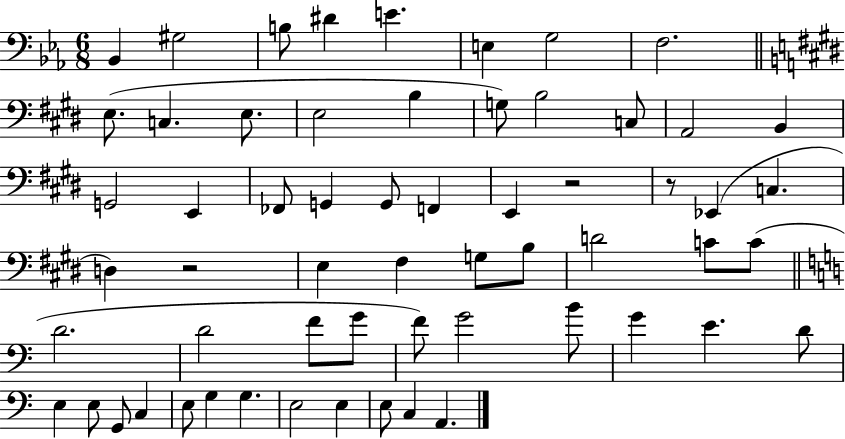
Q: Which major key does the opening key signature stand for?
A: Eb major